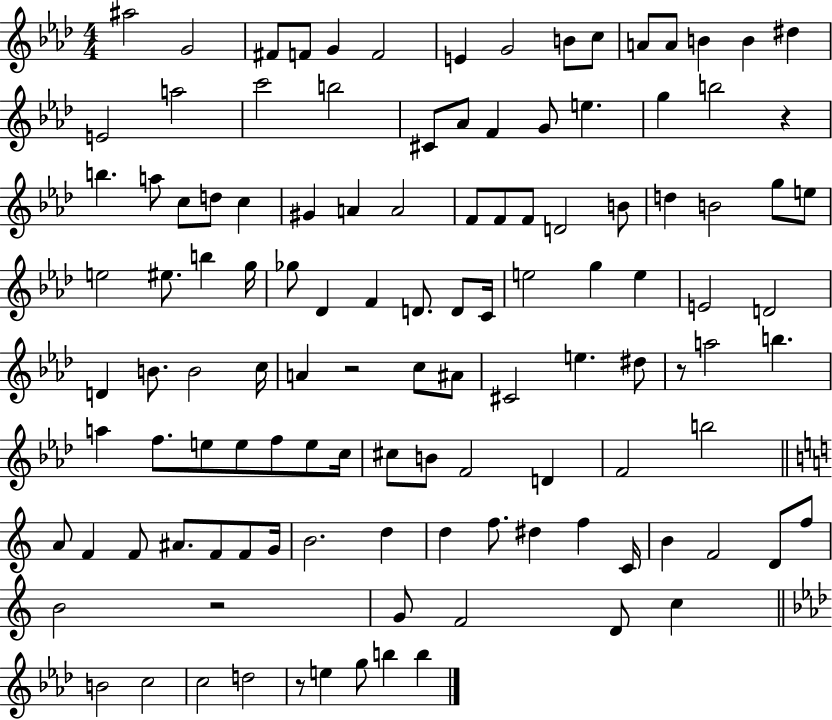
X:1
T:
M:4/4
L:1/8
K:Ab
^a4 G4 | ^F =F G2 =F4 | =E2 G4 =B c | =A =A =B2 =B2 ^d2 |
=E4 =a4 | c'4 =b4 | ^C A F2 G =e3 | g2 =b4 z2 |
=b3 =a c =d c2 | ^G2 =A2 =A4 | F F F =D4 =B | =d2 =B4 g =e |
=e4 ^e3/2 =b2 g/2 | _g D2 F2 =D3/2 =D C/2 | =e4 g2 =e2 | =E4 =D4 |
=D2 =B3/2 =B4 c/2 | =A2 z4 c ^A | ^C4 =e3 ^d | z =a4 =b3 |
=a2 f3/2 =e =e f =e c/2 | ^c =B F4 =D2 | F4 =b4 ||
K:C
A F2 F ^A3/2 F F G/2 | B6 d2 | d2 f3/2 ^d2 f2 C/2 | B2 F4 D f |
B4 z4 | G F4 D c2 ||
K:Fm
=B4 c4 | c4 =d4 | z =e2 g =b2 =b2 |]